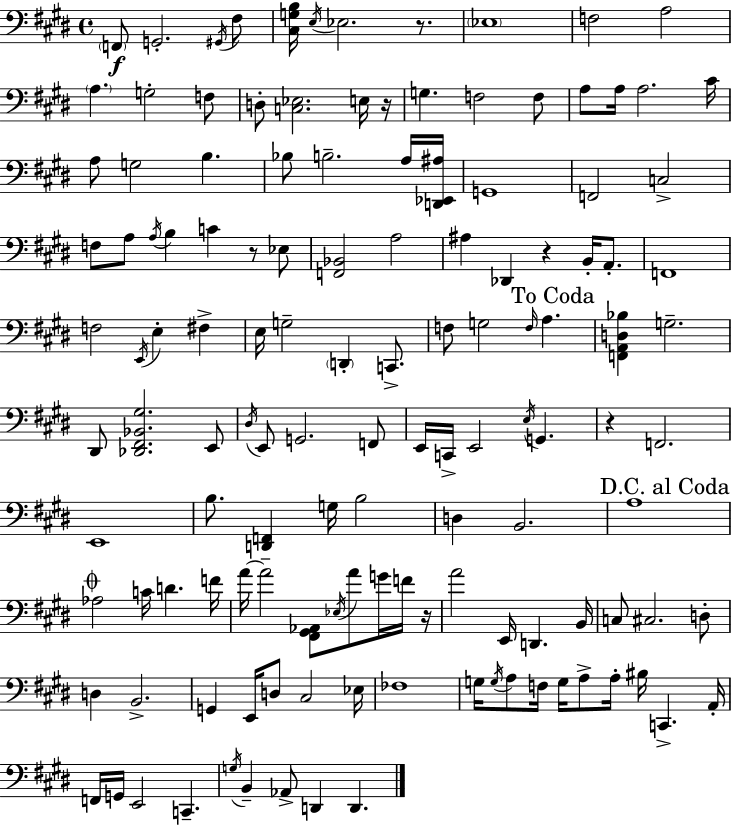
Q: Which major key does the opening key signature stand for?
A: E major